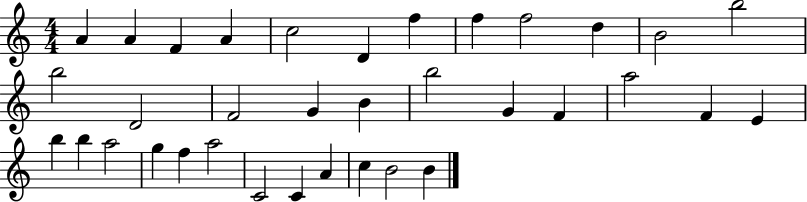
X:1
T:
M:4/4
L:1/8
K:C
A2 A2 F2 A2 | c4 D2 f2 | f2 f4 d2 | B4 b4 |
b4 D4 | F4 G2 B2 | b4 G2 F2 | a4 F2 E2 |
b2 b2 a4 | g2 f2 a4 | C4 C2 A2 | c2 B4 B2 |]